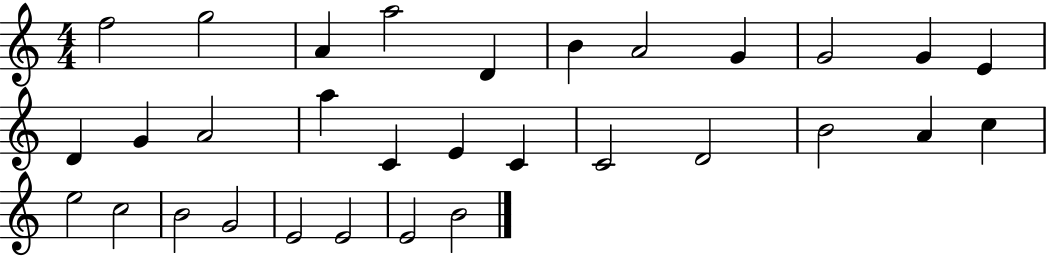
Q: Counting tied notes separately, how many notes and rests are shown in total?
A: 31